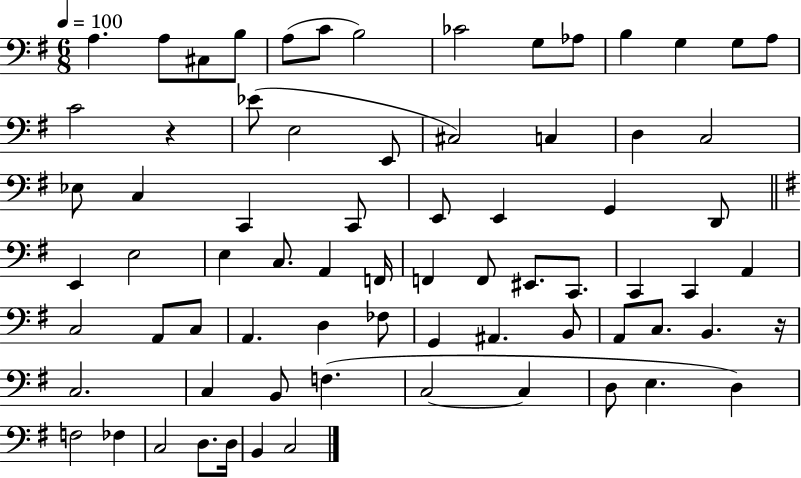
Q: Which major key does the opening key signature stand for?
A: G major